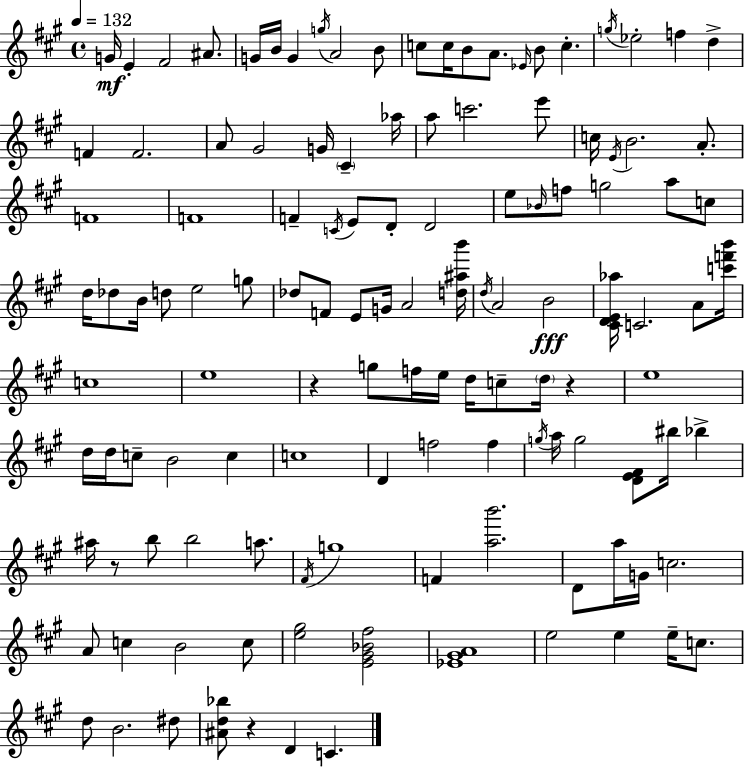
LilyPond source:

{
  \clef treble
  \time 4/4
  \defaultTimeSignature
  \key a \major
  \tempo 4 = 132
  g'16\mf e'4-. fis'2 ais'8. | g'16 b'16 g'4 \acciaccatura { g''16 } a'2 b'8 | c''8 c''16 b'8 a'8. \grace { ees'16 } b'8 c''4.-. | \acciaccatura { g''16 } ees''2-. f''4 d''4-> | \break f'4 f'2. | a'8 gis'2 g'16 \parenthesize cis'4-- aes''16 | a''8 c'''2. e'''8 | c''16 \acciaccatura { e'16 } b'2. a'8.-. | \break f'1 | f'1 | f'4-- \acciaccatura { c'16 } e'8 d'8-. d'2 | e''8 \grace { bes'16 } f''8 g''2 a''8 c''8 | \break d''16 des''8 b'16 d''8 e''2 g''8 | des''8 f'8 e'8 g'16 a'2 <d'' ais'' b'''>16 | \acciaccatura { d''16 } a'2 b'2\fff | <cis' d' e' aes''>16 c'2. a'8 <c''' f''' b'''>16 | \break c''1 | e''1 | r4 g''8 f''16 e''16 d''16 c''8-- \parenthesize d''16 r4 | e''1 | \break d''16 d''16 c''8-- b'2 c''4 | c''1 | d'4 f''2 f''4 | \acciaccatura { g''16 } a''16 g''2 <d' e' fis'>8 bis''16 bes''4-> | \break ais''16 r8 b''8 b''2 a''8. | \acciaccatura { fis'16 } g''1 | f'4 <a'' b'''>2. | d'8 a''16 g'16 c''2. | \break a'8 c''4 b'2 c''8 | <e'' gis''>2 <e' gis' bes' fis''>2 | <ees' gis' a'>1 | e''2 e''4 e''16-- c''8. | \break d''8 b'2. dis''8 | <ais' d'' bes''>8 r4 d'4 c'4. | \bar "|."
}